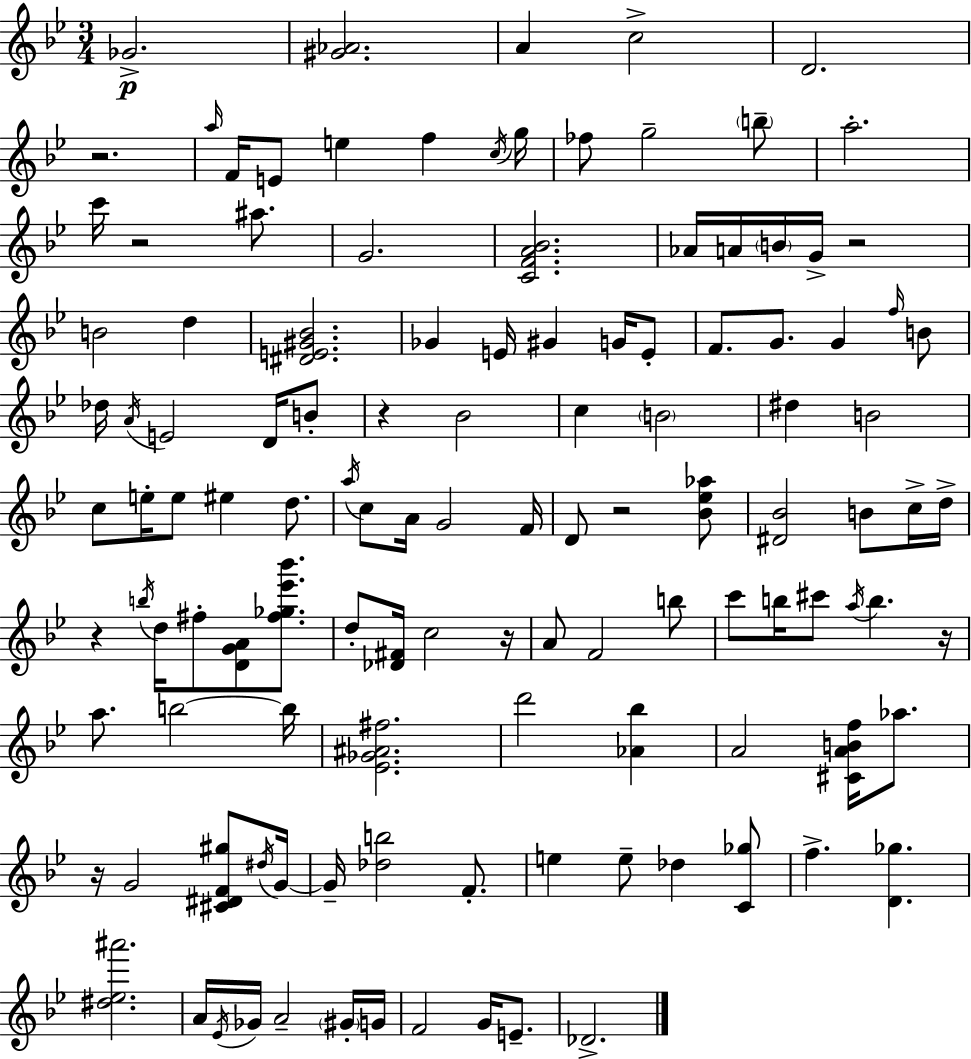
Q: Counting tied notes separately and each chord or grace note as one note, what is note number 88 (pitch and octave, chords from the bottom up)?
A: Ab5